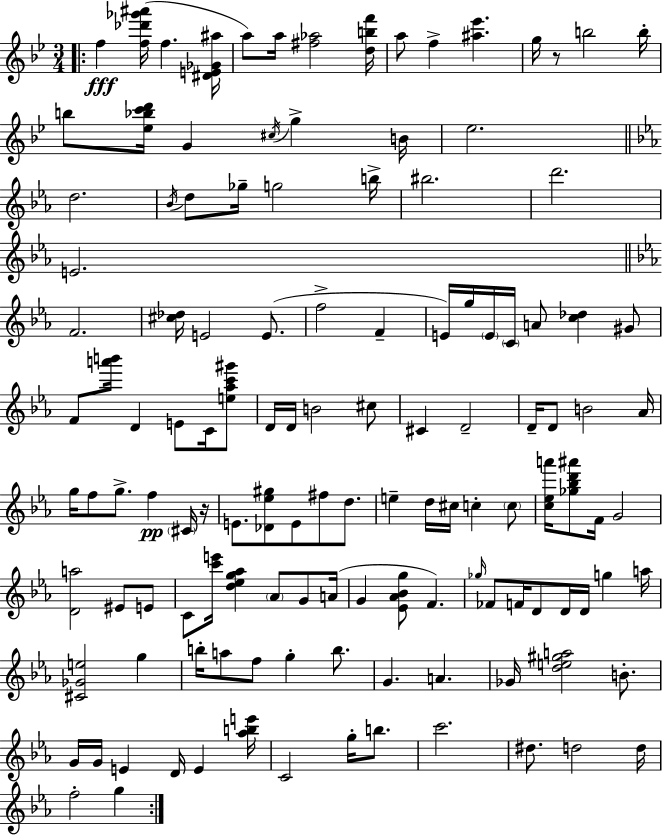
{
  \clef treble
  \numericTimeSignature
  \time 3/4
  \key g \minor
  \repeat volta 2 { \bar ".|:" f''4\fff <f'' des''' ges''' ais'''>16( f''4. <dis' e' ges' ais''>16 | a''8) a''16 <fis'' aes''>2 <d'' b'' f'''>16 | a''8 f''4-> <ais'' ees'''>4. | g''16 r8 b''2 b''16-. | \break b''8 <ees'' bes'' c''' d'''>16 g'4 \acciaccatura { cis''16 } g''4-> b'16 | ees''2. | \bar "||" \break \key ees \major d''2. | \acciaccatura { bes'16 } d''8 ges''16-- g''2 b''16-> | bis''2. | d'''2. | \break e'2. | \bar "||" \break \key ees \major f'2. | <cis'' des''>16 e'2 e'8.( | f''2-> f'4-- | e'16) g''16 \parenthesize e'16 \parenthesize c'16 a'8 <c'' des''>4 gis'8 | \break f'8 <a''' b'''>16 d'4 e'8 c'16 <e'' aes'' c''' gis'''>8 | d'16 d'16 b'2 cis''8 | cis'4 d'2-- | d'16-- d'8 b'2 aes'16 | \break g''16 f''8 g''8.-> f''4\pp \parenthesize cis'16 r16 | e'8. <des' ees'' gis''>8 e'8 fis''8 d''8. | e''4-- d''16 cis''16 c''4-. \parenthesize c''8 | <c'' ees'' a'''>16 <ges'' bes'' d''' ais'''>8 f'16 g'2 | \break <d' a''>2 eis'8 e'8 | c'8 <c''' e'''>16 <d'' ees'' g'' aes''>4 \parenthesize aes'8 g'8 a'16( | g'4 <ees' aes' bes' g''>8 f'4.) | \grace { ges''16 } fes'8 f'16 d'8 d'16 d'16 g''4 a''16 | \break <cis' ges' e''>2 g''4 | b''16-. a''8 f''8 g''4-. b''8. | g'4. a'4. | ges'16 <d'' e'' gis'' a''>2 b'8.-. | \break g'16 g'16 e'4 d'16 e'4 <aes'' b'' e'''>16 | c'2 g''16-. b''8. | c'''2. | dis''8. d''2 d''16 | \break f''2-. g''4 | }
}